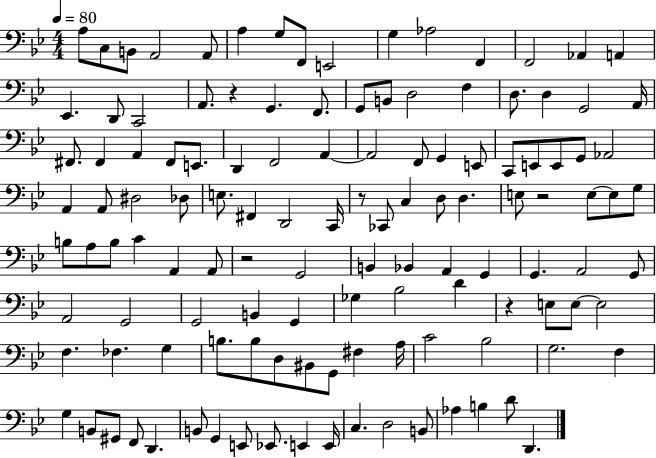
{
  \clef bass
  \numericTimeSignature
  \time 4/4
  \key bes \major
  \tempo 4 = 80
  a8 c8 b,8 a,2 a,8 | a4 g8 f,8 e,2 | g4 aes2 f,4 | f,2 aes,4 a,4 | \break ees,4. d,8 c,2 | a,8. r4 g,4. f,8. | g,8 b,8 d2 f4 | d8. d4 g,2 a,16 | \break fis,8. fis,4 a,4 fis,8 e,8. | d,4 f,2 a,4~ | a,2 f,8 g,4 e,8 | c,8 e,8 e,8 g,8 aes,2 | \break a,4 a,8 dis2 des8 | e8. fis,4 d,2 c,16 | r8 ces,8 c4 d8 d4. | e8 r2 e8~ e8 g8 | \break b8 a8 b8 c'4 a,4 a,8 | r2 g,2 | b,4 bes,4 a,4 g,4 | g,4. a,2 g,8 | \break a,2 g,2 | g,2 b,4 g,4 | ges4 bes2 d'4 | r4 e8 e8~ e2 | \break f4. fes4. g4 | b8. b8 d8 bis,8 g,8 fis4 a16 | c'2 bes2 | g2. f4 | \break g4 b,8 gis,8 f,8 d,4. | b,8 g,4 e,8 ees,8. e,4 e,16 | c4. d2 b,8 | aes4 b4 d'8 d,4. | \break \bar "|."
}